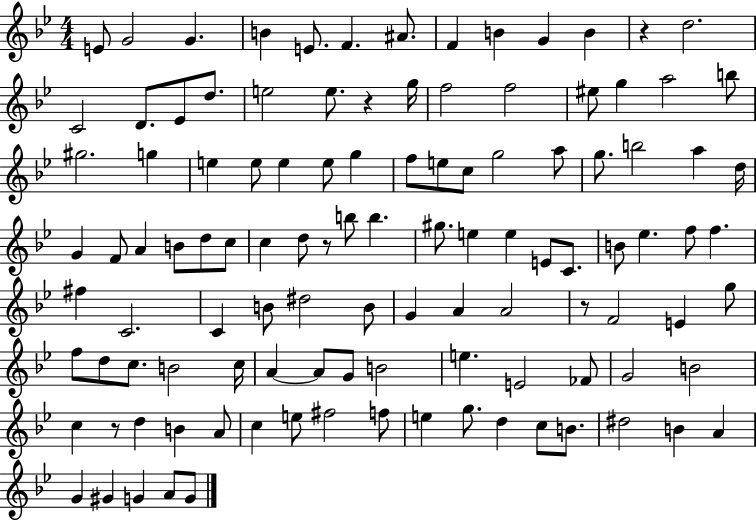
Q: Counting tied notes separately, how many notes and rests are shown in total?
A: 112